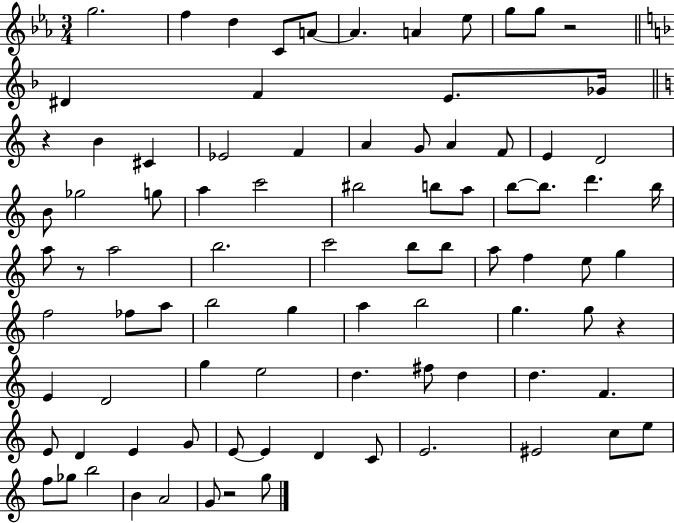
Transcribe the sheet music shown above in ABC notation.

X:1
T:
M:3/4
L:1/8
K:Eb
g6 | f2 d2 C =A- | =A3 =A2 e | g g z4 ||
K:F
^D2 F2 E3/2 _G/2 ||
K:Am
z2 B2 ^C2 | _E4 F2 | A2 G A2 F | E2 D4 |
B _g4 =g | a2 c'4 | ^b4 =b a | b- b3/2 d'3 b/2 |
a z a4 | b6 | c'4 b b | a f2 e g2 |
f4 _f a | b4 g2 | a2 b4 | g3 g z2 |
E2 D4 | g2 e4 | d3 ^f d2 | d3 F3 |
E D2 E2 G | E- E2 D2 C | E6 | ^E4 c =e |
f _g b4 | B2 A4 | G z4 g |]